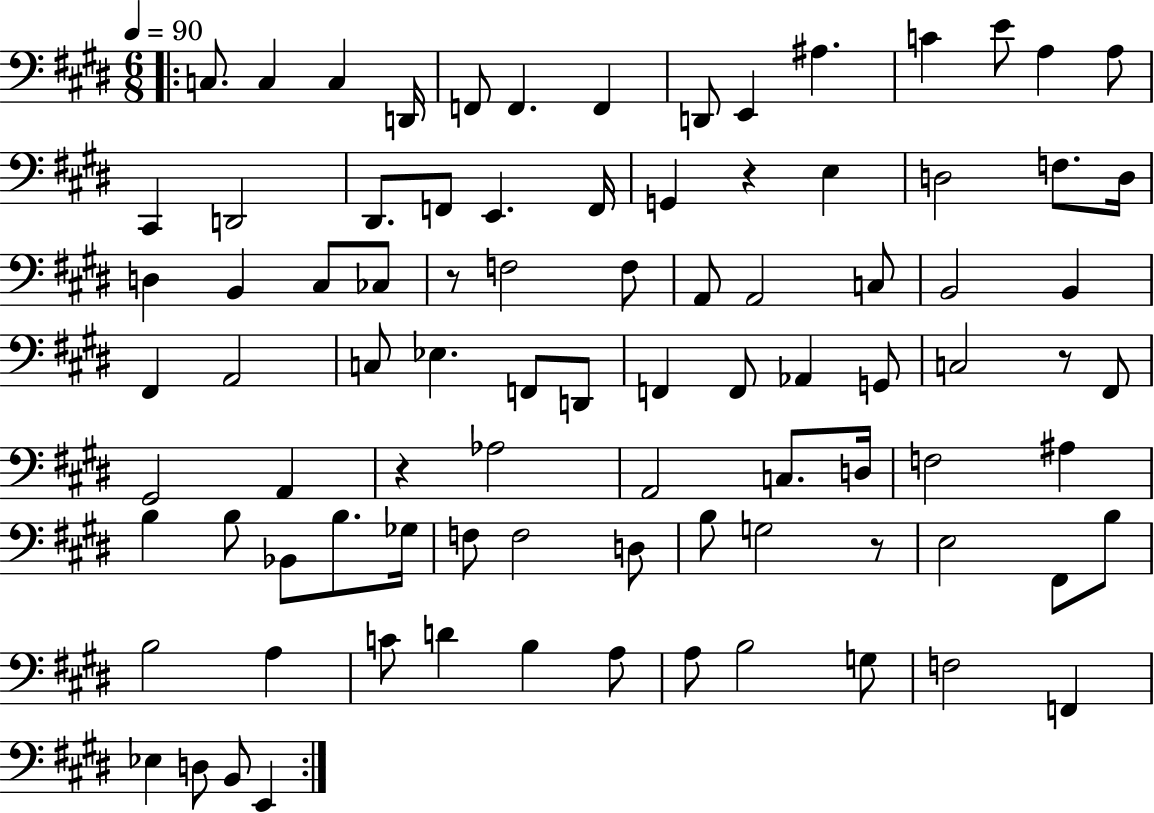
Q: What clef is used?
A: bass